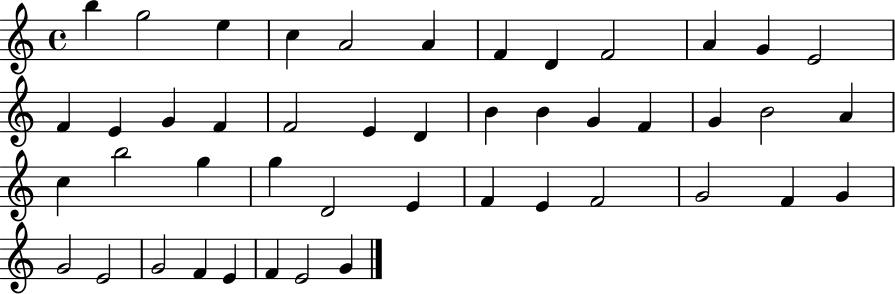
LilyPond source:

{
  \clef treble
  \time 4/4
  \defaultTimeSignature
  \key c \major
  b''4 g''2 e''4 | c''4 a'2 a'4 | f'4 d'4 f'2 | a'4 g'4 e'2 | \break f'4 e'4 g'4 f'4 | f'2 e'4 d'4 | b'4 b'4 g'4 f'4 | g'4 b'2 a'4 | \break c''4 b''2 g''4 | g''4 d'2 e'4 | f'4 e'4 f'2 | g'2 f'4 g'4 | \break g'2 e'2 | g'2 f'4 e'4 | f'4 e'2 g'4 | \bar "|."
}